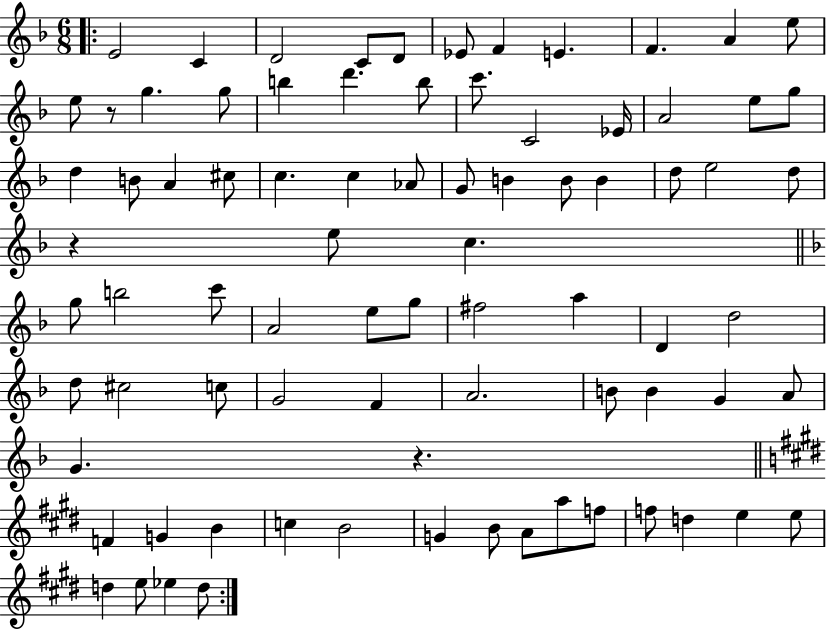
{
  \clef treble
  \numericTimeSignature
  \time 6/8
  \key f \major
  \repeat volta 2 { \bar ".|:" e'2 c'4 | d'2 c'8 d'8 | ees'8 f'4 e'4. | f'4. a'4 e''8 | \break e''8 r8 g''4. g''8 | b''4 d'''4. b''8 | c'''8. c'2 ees'16 | a'2 e''8 g''8 | \break d''4 b'8 a'4 cis''8 | c''4. c''4 aes'8 | g'8 b'4 b'8 b'4 | d''8 e''2 d''8 | \break r4 e''8 c''4. | \bar "||" \break \key f \major g''8 b''2 c'''8 | a'2 e''8 g''8 | fis''2 a''4 | d'4 d''2 | \break d''8 cis''2 c''8 | g'2 f'4 | a'2. | b'8 b'4 g'4 a'8 | \break g'4. r4. | \bar "||" \break \key e \major f'4 g'4 b'4 | c''4 b'2 | g'4 b'8 a'8 a''8 f''8 | f''8 d''4 e''4 e''8 | \break d''4 e''8 ees''4 d''8 | }
}